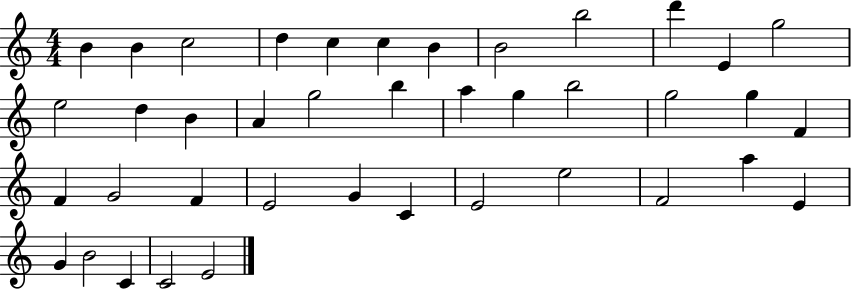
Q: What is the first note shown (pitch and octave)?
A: B4